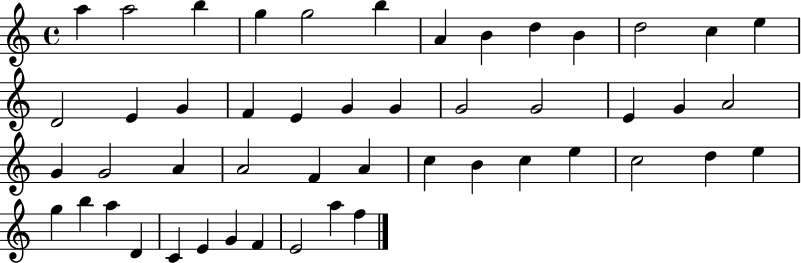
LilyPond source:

{
  \clef treble
  \time 4/4
  \defaultTimeSignature
  \key c \major
  a''4 a''2 b''4 | g''4 g''2 b''4 | a'4 b'4 d''4 b'4 | d''2 c''4 e''4 | \break d'2 e'4 g'4 | f'4 e'4 g'4 g'4 | g'2 g'2 | e'4 g'4 a'2 | \break g'4 g'2 a'4 | a'2 f'4 a'4 | c''4 b'4 c''4 e''4 | c''2 d''4 e''4 | \break g''4 b''4 a''4 d'4 | c'4 e'4 g'4 f'4 | e'2 a''4 f''4 | \bar "|."
}